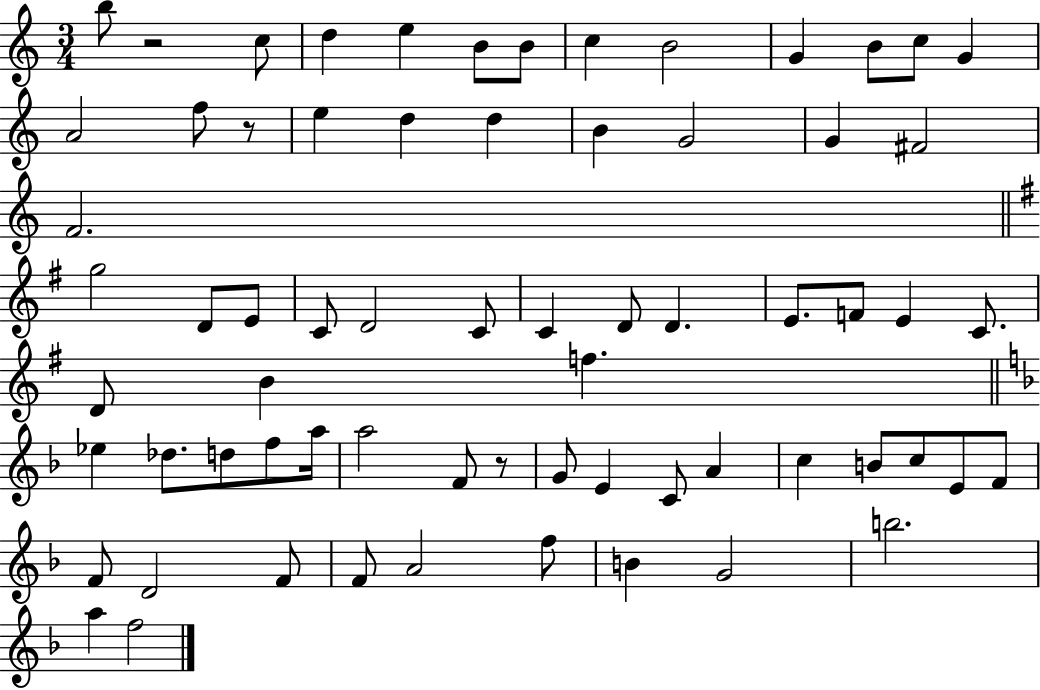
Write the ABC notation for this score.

X:1
T:
M:3/4
L:1/8
K:C
b z4 c | d2 e2 B B | c2 B4 | G2 B c G2 |
A4 f z | e2 d2 d2 | B2 G4 | G2 ^F4 |
F6 ||
K:G
g4 D E | C D4 C | C2 D D3 | E3/2 =F E2 C3/2 |
D B2 =f3 ||
K:Dm
_e2 _d3/2 =d f a/2 | a4 F z | G E2 C A2 | c2 =B c E F |
F D4 F | F A4 f | =B2 G4 | =b6 |
a2 f4 |]